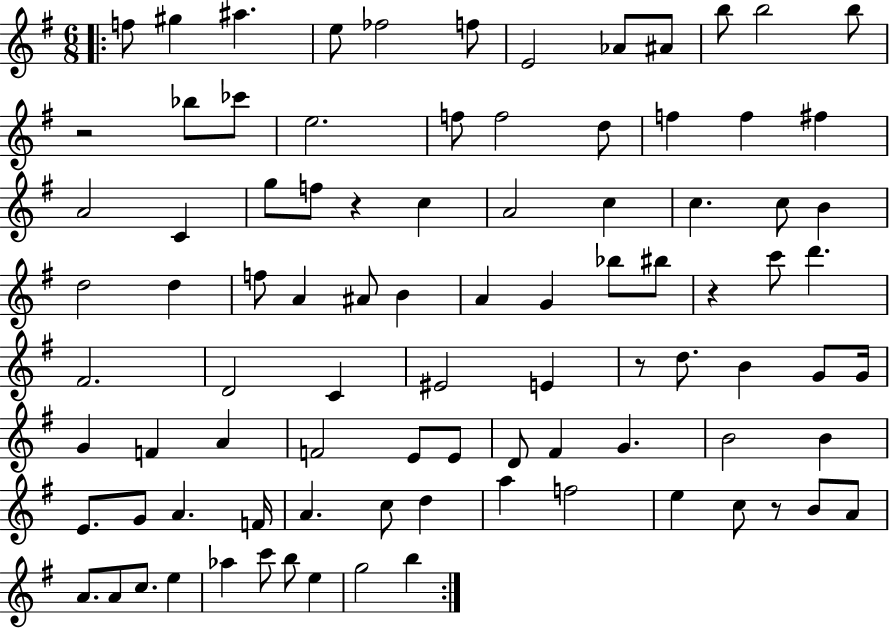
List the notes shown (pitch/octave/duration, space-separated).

F5/e G#5/q A#5/q. E5/e Fb5/h F5/e E4/h Ab4/e A#4/e B5/e B5/h B5/e R/h Bb5/e Cb6/e E5/h. F5/e F5/h D5/e F5/q F5/q F#5/q A4/h C4/q G5/e F5/e R/q C5/q A4/h C5/q C5/q. C5/e B4/q D5/h D5/q F5/e A4/q A#4/e B4/q A4/q G4/q Bb5/e B#5/e R/q C6/e D6/q. F#4/h. D4/h C4/q E#4/h E4/q R/e D5/e. B4/q G4/e G4/s G4/q F4/q A4/q F4/h E4/e E4/e D4/e F#4/q G4/q. B4/h B4/q E4/e. G4/e A4/q. F4/s A4/q. C5/e D5/q A5/q F5/h E5/q C5/e R/e B4/e A4/e A4/e. A4/e C5/e. E5/q Ab5/q C6/e B5/e E5/q G5/h B5/q